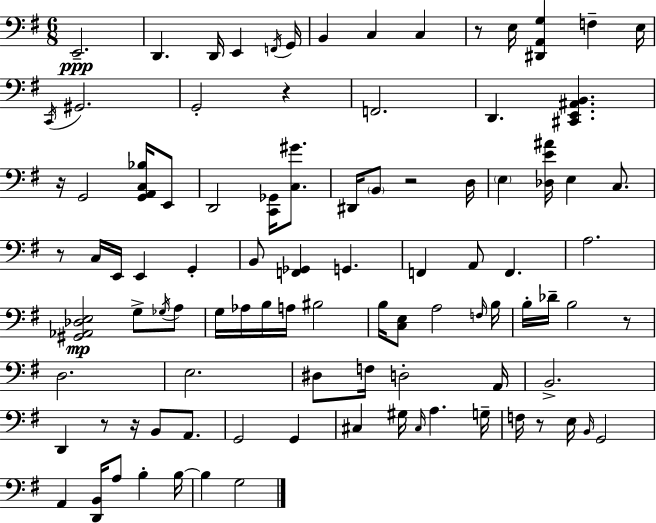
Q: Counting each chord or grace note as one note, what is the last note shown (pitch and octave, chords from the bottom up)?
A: G3